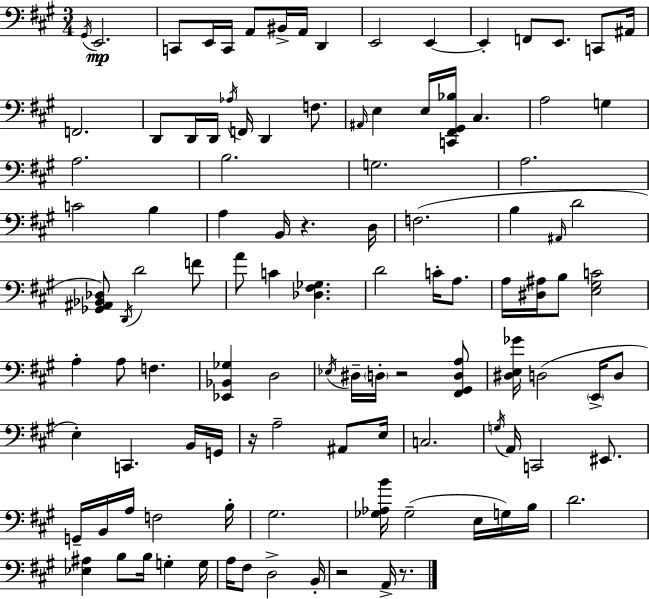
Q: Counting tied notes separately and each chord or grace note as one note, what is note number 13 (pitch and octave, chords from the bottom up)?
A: F2